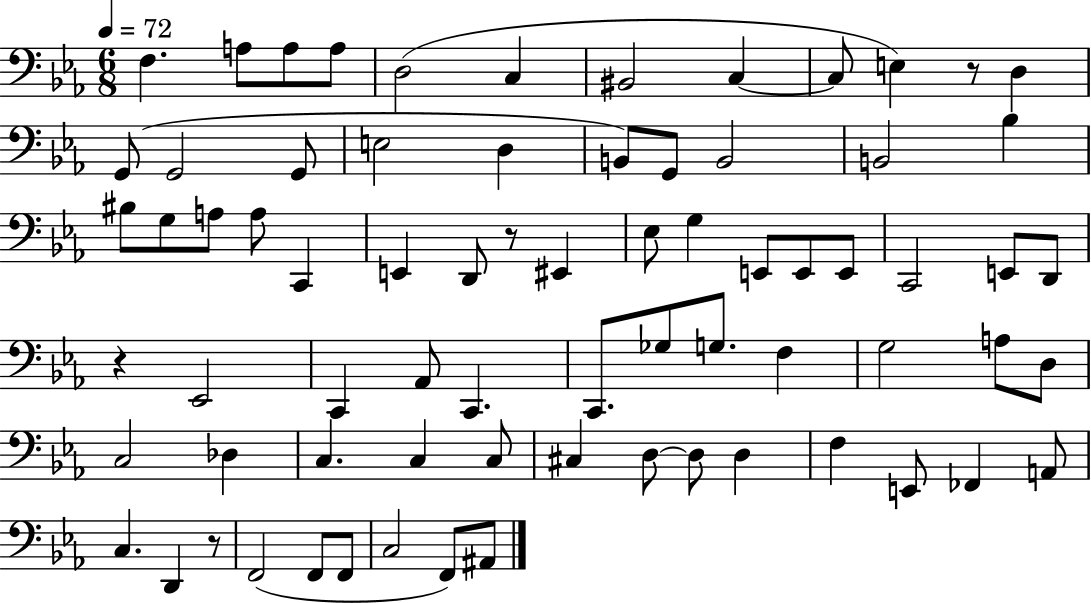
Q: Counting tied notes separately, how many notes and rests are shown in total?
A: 73